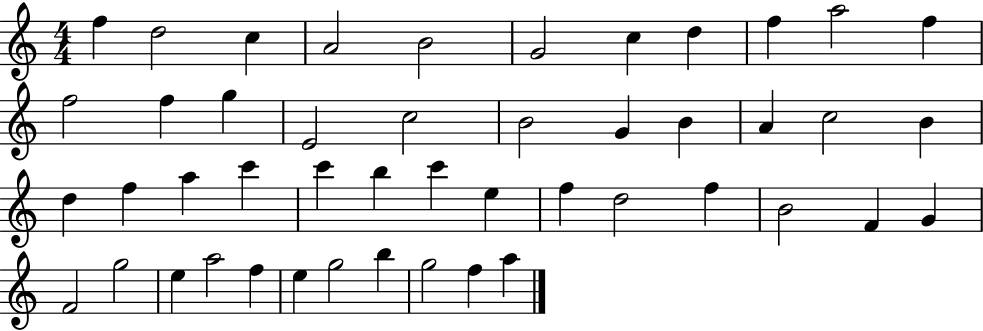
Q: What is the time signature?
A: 4/4